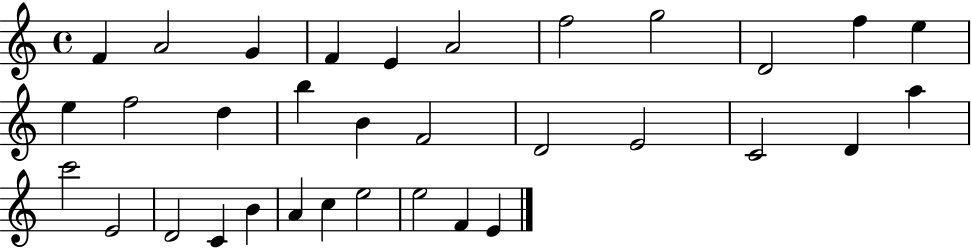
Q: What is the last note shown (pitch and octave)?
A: E4